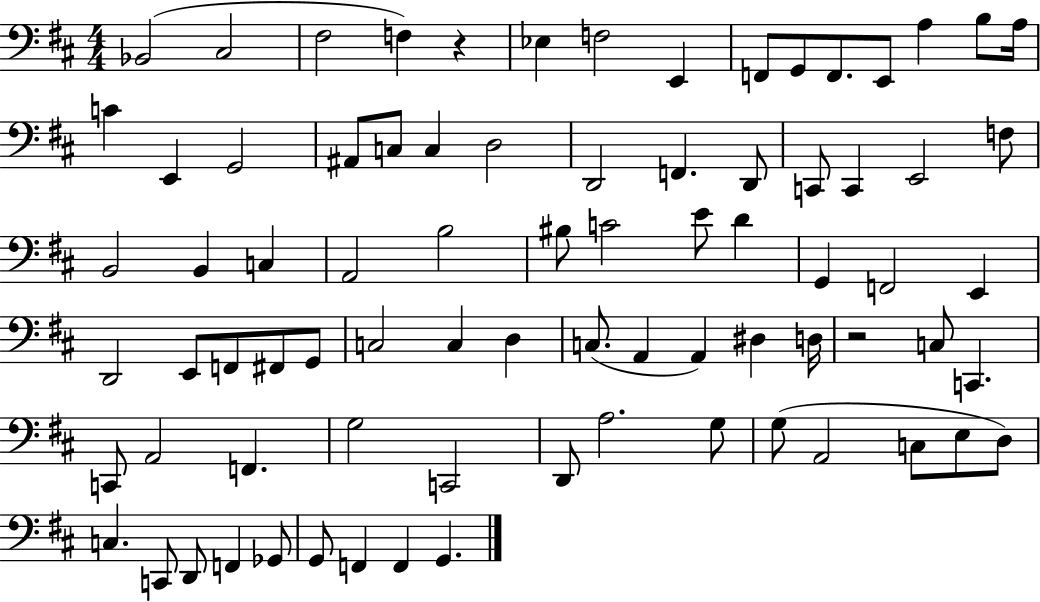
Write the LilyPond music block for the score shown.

{
  \clef bass
  \numericTimeSignature
  \time 4/4
  \key d \major
  bes,2( cis2 | fis2 f4) r4 | ees4 f2 e,4 | f,8 g,8 f,8. e,8 a4 b8 a16 | \break c'4 e,4 g,2 | ais,8 c8 c4 d2 | d,2 f,4. d,8 | c,8 c,4 e,2 f8 | \break b,2 b,4 c4 | a,2 b2 | bis8 c'2 e'8 d'4 | g,4 f,2 e,4 | \break d,2 e,8 f,8 fis,8 g,8 | c2 c4 d4 | c8.( a,4 a,4) dis4 d16 | r2 c8 c,4. | \break c,8 a,2 f,4. | g2 c,2 | d,8 a2. g8 | g8( a,2 c8 e8 d8) | \break c4. c,8 d,8 f,4 ges,8 | g,8 f,4 f,4 g,4. | \bar "|."
}